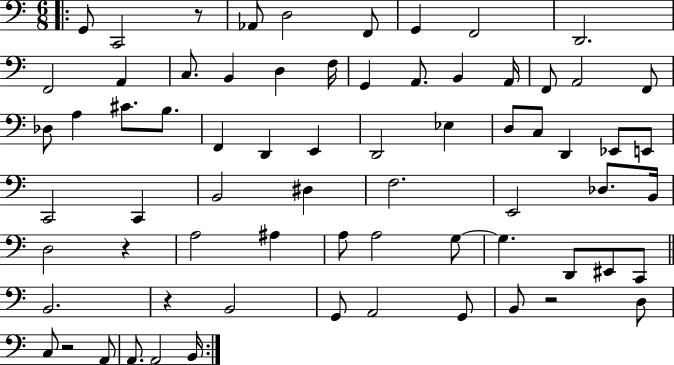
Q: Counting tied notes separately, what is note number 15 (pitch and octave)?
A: G2